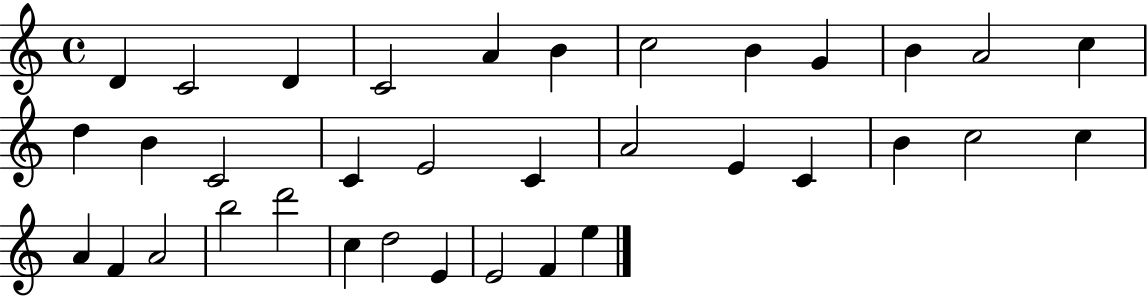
D4/q C4/h D4/q C4/h A4/q B4/q C5/h B4/q G4/q B4/q A4/h C5/q D5/q B4/q C4/h C4/q E4/h C4/q A4/h E4/q C4/q B4/q C5/h C5/q A4/q F4/q A4/h B5/h D6/h C5/q D5/h E4/q E4/h F4/q E5/q